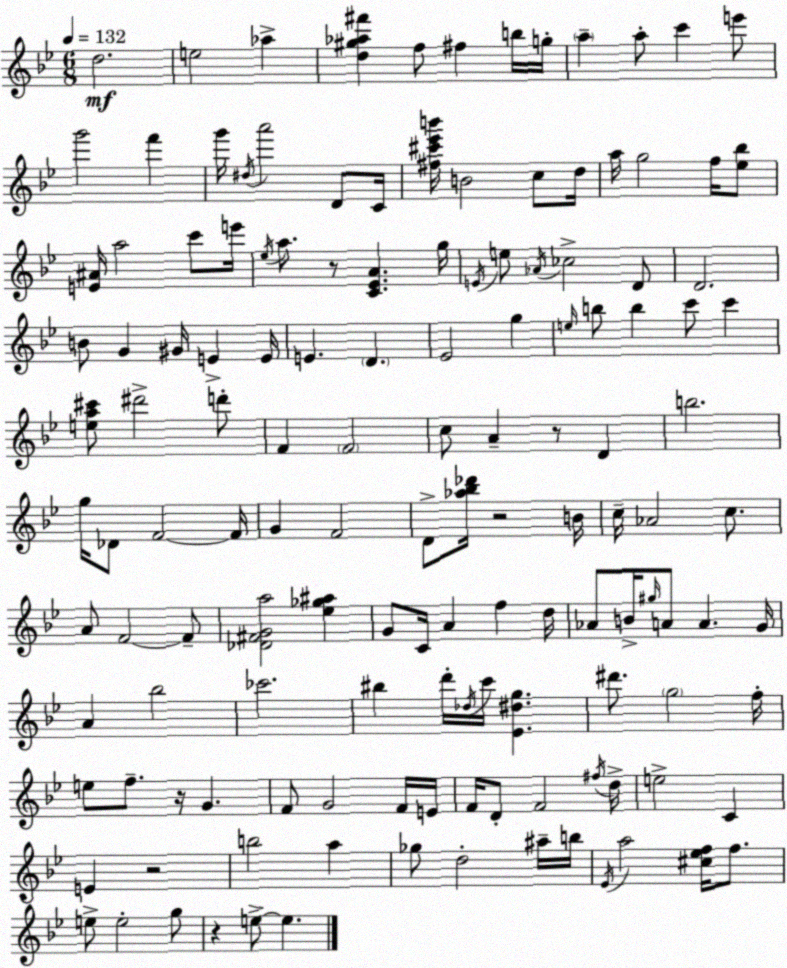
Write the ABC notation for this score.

X:1
T:
M:6/8
L:1/8
Q:1/4=132
K:Bb
!mf!d6 | =e4 !accent!_a2 | [d^g_a^f']2 =f ^f2 =b/2 .=g/2 | !tenuto!a2 .a c'2 =e' |
g'4 f'2 | g'/2 {/^d/2} a'4 =D C/2 | [^f^c'e'=b']/2 =B4 =c d/2 | a/2 g4 f/2 [eb] |
[=E^A]/2 =a4 c' =e'/2 | {/e/2} a3/2 z [CEA]3 g/2 | {/=E/2} =e {/_A/2} !accent!_c4 D | D6 |
=B G2 ^G/2 !accent!=E2 =E/2 | =E3 D3 | E4 g2 | {=e/2} =b =b2 c' c'2 |
[=ea^c'] !accent!^d'4 .=d' | F2 F4 | c !tenuto!A2 z D2 | =b6 |
g/2 _D F4- F/2 | G2 F4 | !accent!D [_ab_d']/2 z4 =B/2 | !tenuto!c/2 _A4 c3/2 |
A F4- !tenuto!F | [_D^FGa]4 [e_g^a]2 | G C/2 A2 f2 d/2 | _A !accent!=B/2 {^g/2} =A =A3 =G/2 |
A2 b4 | _c'6 | ^b2 .d'/2 {/_d/2} c'/2 [E^dg]3 | ^d'3/2 g4 .f/2 |
=e !tenuto!f3/2 z/2 G3 | F G4 F/2 =E/2 | F/2 .D F4 {/^f/2} !accent!d/2 | !accent!=e4 C2 |
=E2 z4 | =b4 a2 | _g .d4 !tenuto!^a/2 =b/2 | {/E/2} a4 [^cef]/2 f3/2 |
!accent!=e .=e4 g | z2 !accent!=e- =e3 |]